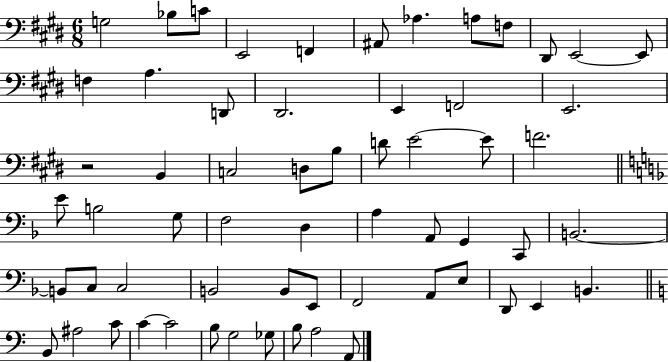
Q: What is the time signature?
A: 6/8